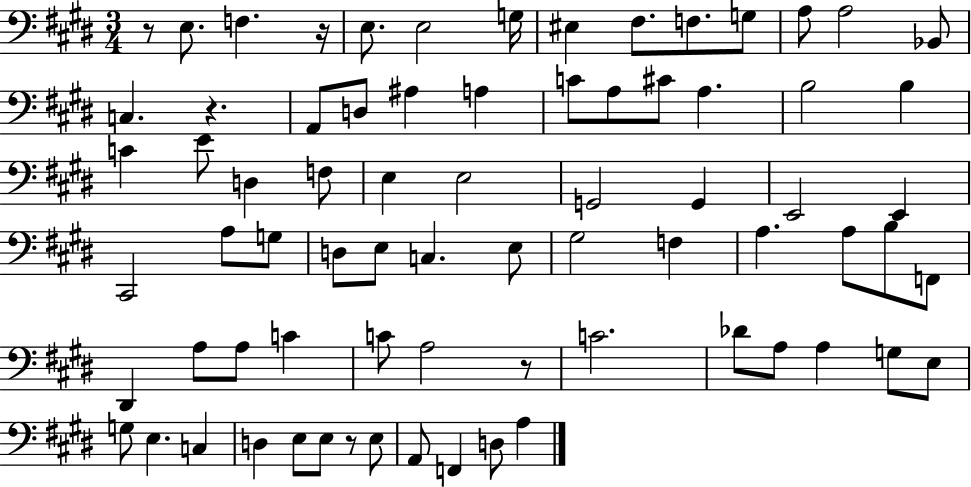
X:1
T:
M:3/4
L:1/8
K:E clef=bass
z E,3/2 =F,3 z/2 | E,3/2 E,4 =G,/2 | ^E,2 F,3/2 =F,3/2 =G, | A, A,4 _B,, |
=C,3 z3 | A,, =D, ^A,2 =A,2 | =C A, ^C A,3 | B,4 B,2 |
=C2 E =D,2 =F, | E,2 E,4 | =G,,4 =G,,2 | E,,4 E,,2 |
C,,4 A, =G, | =D, E, =C,3 E, | G,4 =F,2 | A,3 A, B, =F,, |
D,,2 A, A, =C2 | =C A,4 z | =C6 | _D A, A,2 =G, E, |
=G, E,3 =C,2 | =D,2 E, E, z E, | A,, =F,,2 =D, A,2 |]